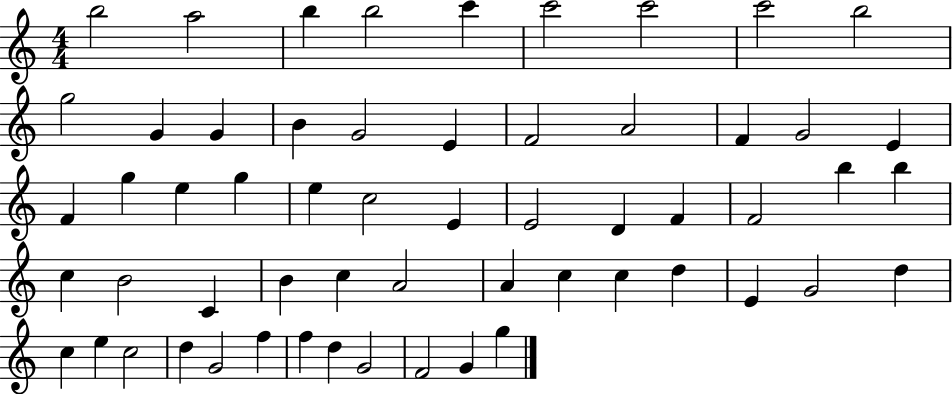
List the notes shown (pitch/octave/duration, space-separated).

B5/h A5/h B5/q B5/h C6/q C6/h C6/h C6/h B5/h G5/h G4/q G4/q B4/q G4/h E4/q F4/h A4/h F4/q G4/h E4/q F4/q G5/q E5/q G5/q E5/q C5/h E4/q E4/h D4/q F4/q F4/h B5/q B5/q C5/q B4/h C4/q B4/q C5/q A4/h A4/q C5/q C5/q D5/q E4/q G4/h D5/q C5/q E5/q C5/h D5/q G4/h F5/q F5/q D5/q G4/h F4/h G4/q G5/q